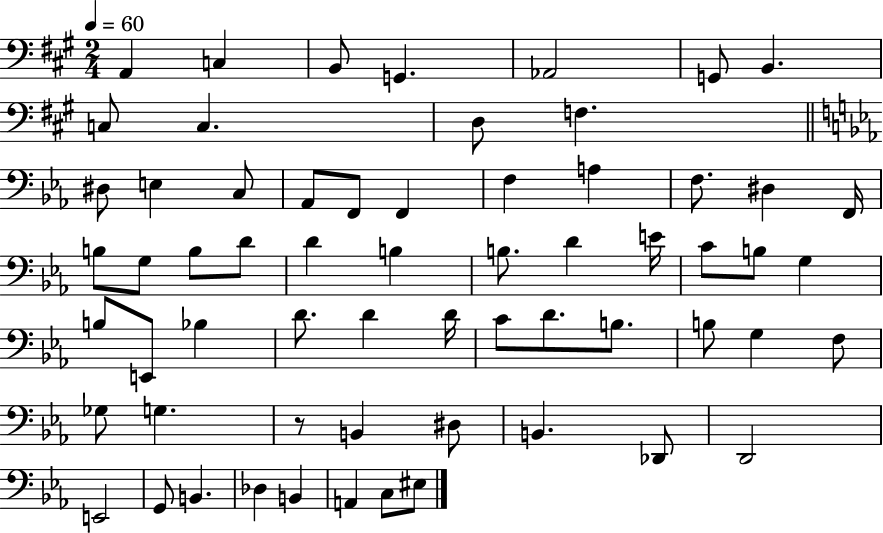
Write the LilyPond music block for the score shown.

{
  \clef bass
  \numericTimeSignature
  \time 2/4
  \key a \major
  \tempo 4 = 60
  a,4 c4 | b,8 g,4. | aes,2 | g,8 b,4. | \break c8 c4. | d8 f4. | \bar "||" \break \key c \minor dis8 e4 c8 | aes,8 f,8 f,4 | f4 a4 | f8. dis4 f,16 | \break b8 g8 b8 d'8 | d'4 b4 | b8. d'4 e'16 | c'8 b8 g4 | \break b8 e,8 bes4 | d'8. d'4 d'16 | c'8 d'8. b8. | b8 g4 f8 | \break ges8 g4. | r8 b,4 dis8 | b,4. des,8 | d,2 | \break e,2 | g,8 b,4. | des4 b,4 | a,4 c8 eis8 | \break \bar "|."
}